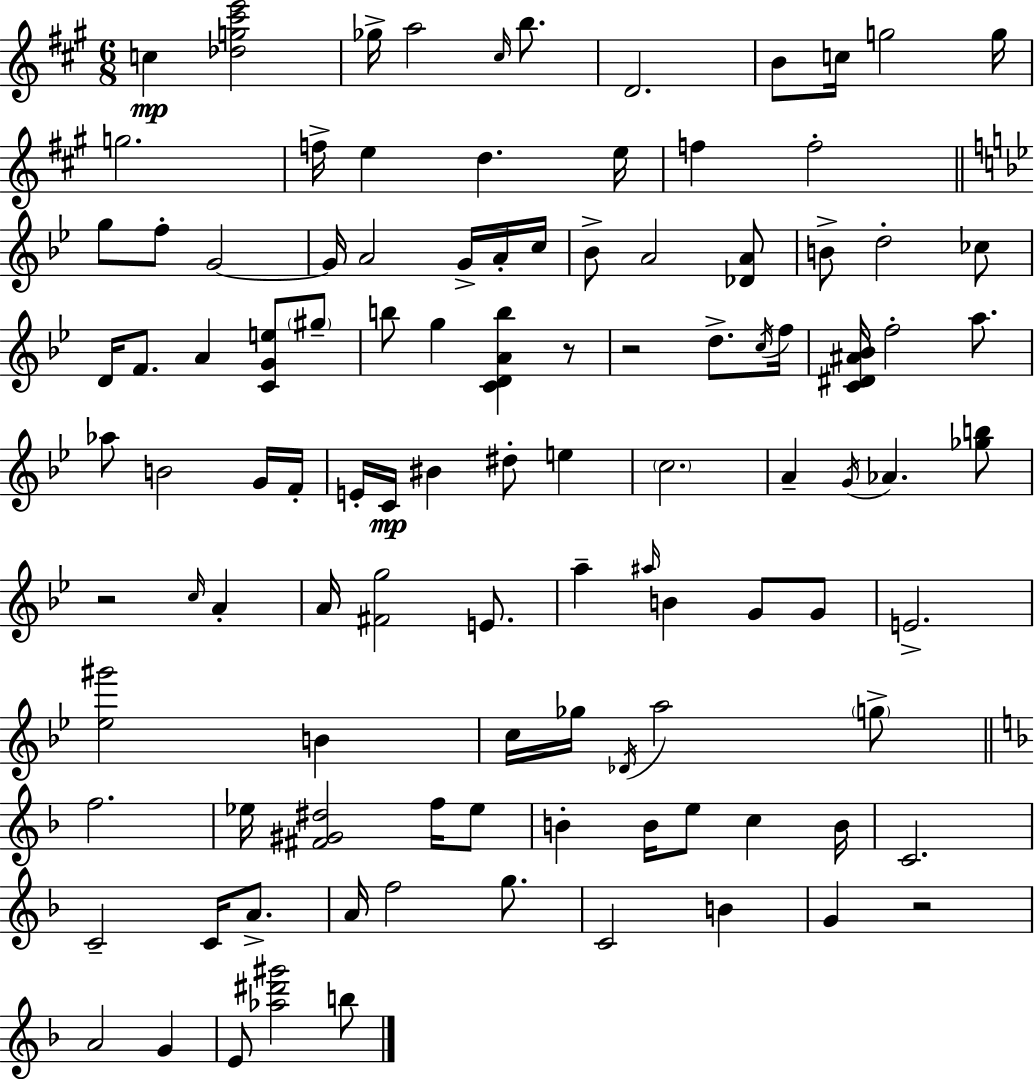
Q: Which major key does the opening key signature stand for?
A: A major